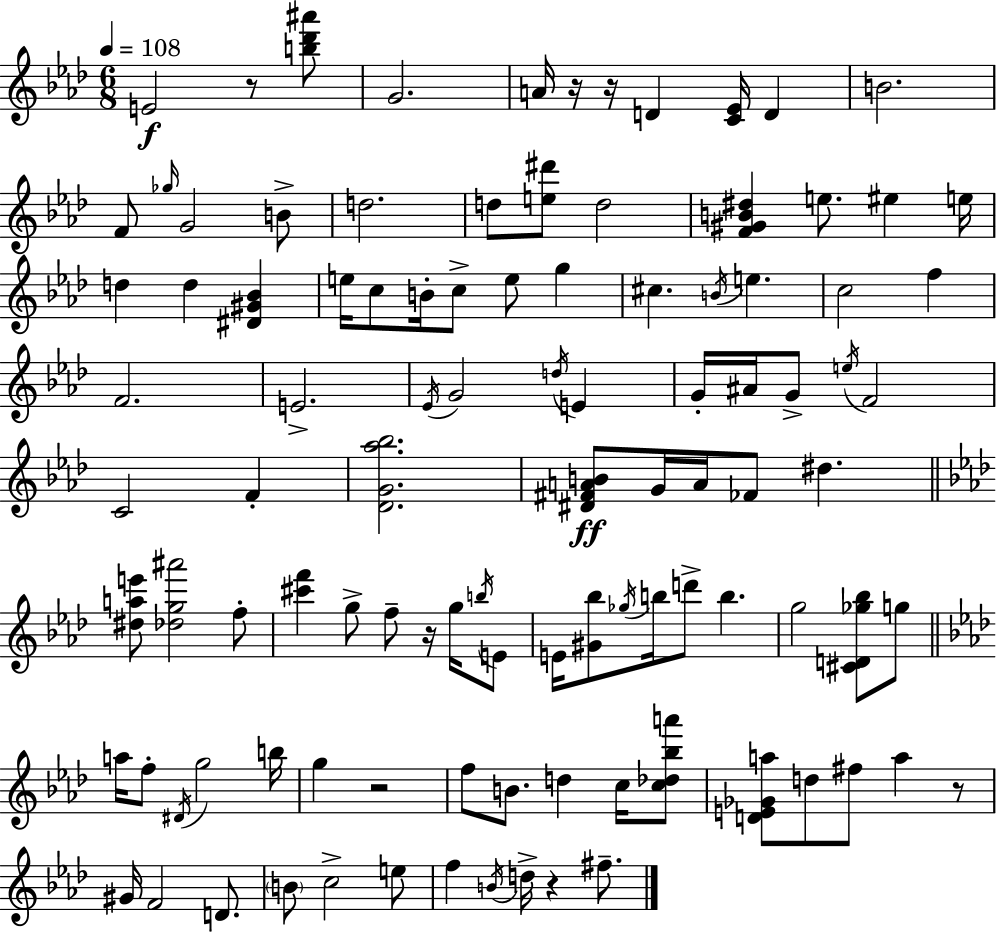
{
  \clef treble
  \numericTimeSignature
  \time 6/8
  \key aes \major
  \tempo 4 = 108
  e'2\f r8 <b'' des''' ais'''>8 | g'2. | a'16 r16 r16 d'4 <c' ees'>16 d'4 | b'2. | \break f'8 \grace { ges''16 } g'2 b'8-> | d''2. | d''8 <e'' dis'''>8 d''2 | <f' gis' b' dis''>4 e''8. eis''4 e''16 | \break d''4 d''4 <dis' gis' bes'>4 | e''16 c''8 b'16-. c''8-> e''8 g''4 | cis''4. \acciaccatura { b'16 } e''4. | c''2 f''4 | \break f'2. | e'2.-> | \acciaccatura { ees'16 } g'2 \acciaccatura { d''16 } e'4 | g'16-. ais'16 g'8-> \acciaccatura { e''16 } f'2 | \break c'2 f'4-. | <des' g' aes'' bes''>2. | <dis' fis' a' b'>8\ff g'16 a'16 fes'8 dis''4. | \bar "||" \break \key aes \major <dis'' a'' e'''>8 <des'' g'' ais'''>2 f''8-. | <cis''' f'''>4 g''8-> f''8-- r16 g''16 \acciaccatura { b''16 } e'8 | e'16 <gis' bes''>8 \acciaccatura { ges''16 } b''16 d'''8-> b''4. | g''2 <cis' d' ges'' bes''>8 g''8 | \break \bar "||" \break \key aes \major a''16 f''8-. \acciaccatura { dis'16 } g''2 b''16 | g''4 r2 | f''8 b'8. d''4 c''16 <c'' des'' bes'' a'''>8 | <d' e' ges' a''>8 d''8 fis''8 a''4 r8 | \break gis'16 f'2 d'8. | \parenthesize b'8 c''2-> e''8 | f''4 \acciaccatura { b'16 } d''16-> r4 fis''8.-- | \bar "|."
}